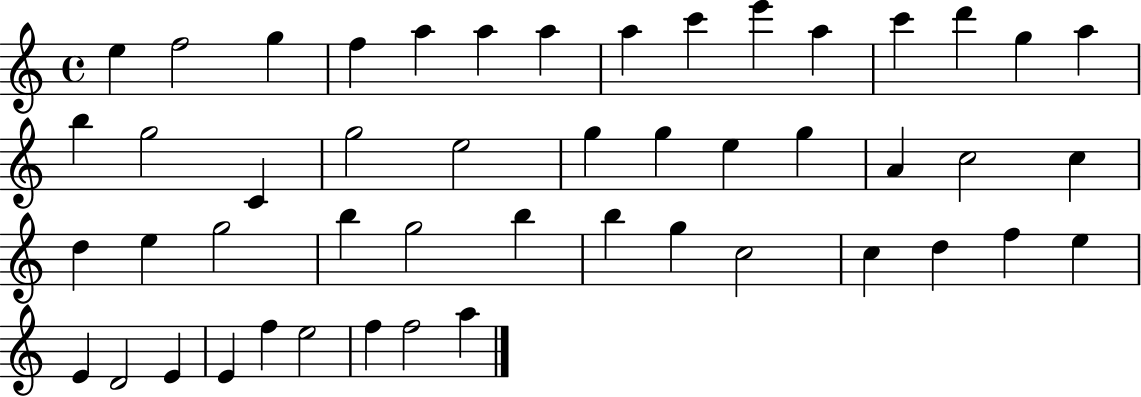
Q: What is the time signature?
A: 4/4